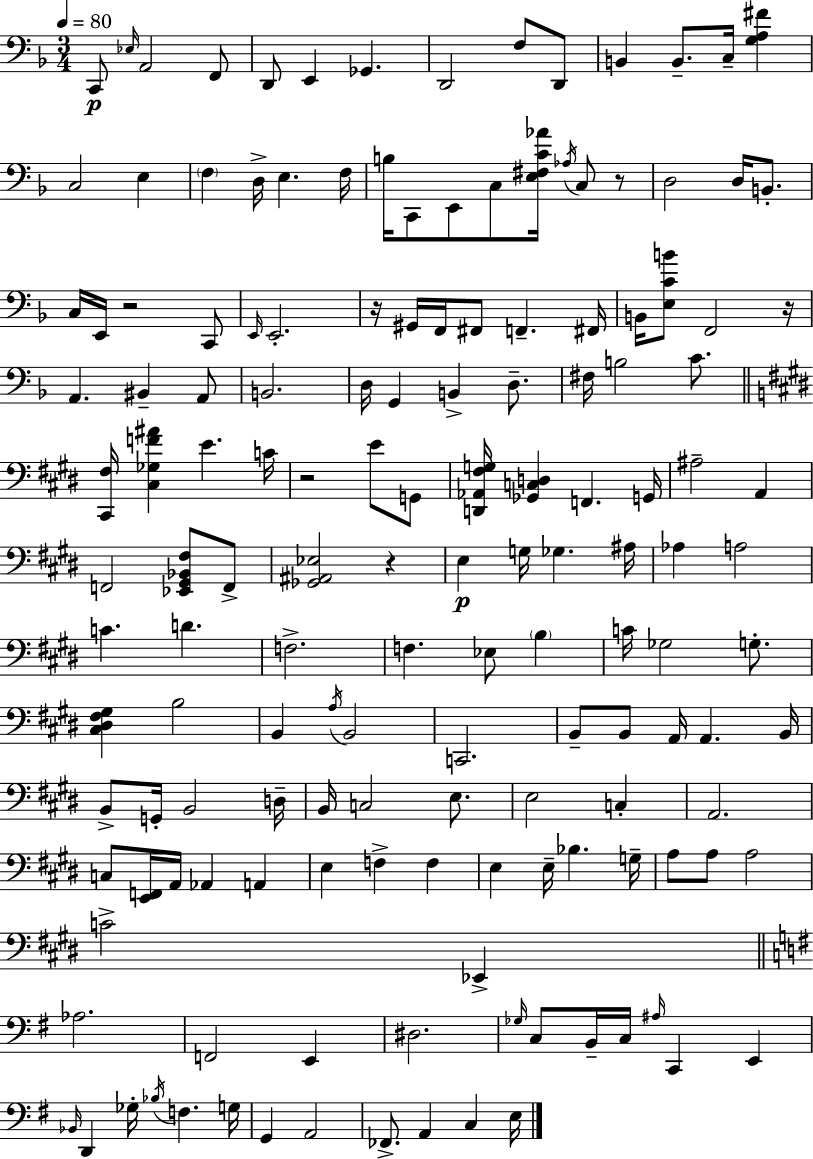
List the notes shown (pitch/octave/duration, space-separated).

C2/e {Eb3/s} A2/h F2/e D2/e E2/q Gb2/q. D2/h F3/e D2/e B2/q B2/e. C3/s [G3,A3,F#4]/q C3/h E3/q F3/q D3/s E3/q. F3/s B3/s C2/e E2/e C3/e [E3,F#3,C4,Ab4]/s {Ab3/s} C3/e R/e D3/h D3/s B2/e. C3/s E2/s R/h C2/e {E2/s} E2/h. R/s G#2/s F2/s F#2/e F2/q. F#2/s B2/s [E3,C4,B4]/e F2/h R/s A2/q. B#2/q A2/e B2/h. D3/s G2/q B2/q D3/e. F#3/s B3/h C4/e. [C#2,F#3]/s [C#3,Gb3,F4,A#4]/q E4/q. C4/s R/h E4/e G2/e [D2,Ab2,F#3,G3]/s [Gb2,C3,D3]/q F2/q. G2/s A#3/h A2/q F2/h [Eb2,G#2,Bb2,F#3]/e F2/e [Gb2,A#2,Eb3]/h R/q E3/q G3/s Gb3/q. A#3/s Ab3/q A3/h C4/q. D4/q. F3/h. F3/q. Eb3/e B3/q C4/s Gb3/h G3/e. [C#3,D#3,F#3,G#3]/q B3/h B2/q {A3/s} B2/h C2/h. B2/e B2/e A2/s A2/q. B2/s B2/e G2/s B2/h D3/s B2/s C3/h E3/e. E3/h C3/q A2/h. C3/e [E2,F2]/s A2/s Ab2/q A2/q E3/q F3/q F3/q E3/q E3/s Bb3/q. G3/s A3/e A3/e A3/h C4/h Eb2/q Ab3/h. F2/h E2/q D#3/h. {Gb3/s} C3/e B2/s C3/s {A#3/s} C2/q E2/q {Bb2/s} D2/q Gb3/s {Bb3/s} F3/q. G3/s G2/q A2/h Fb2/e. A2/q C3/q E3/s